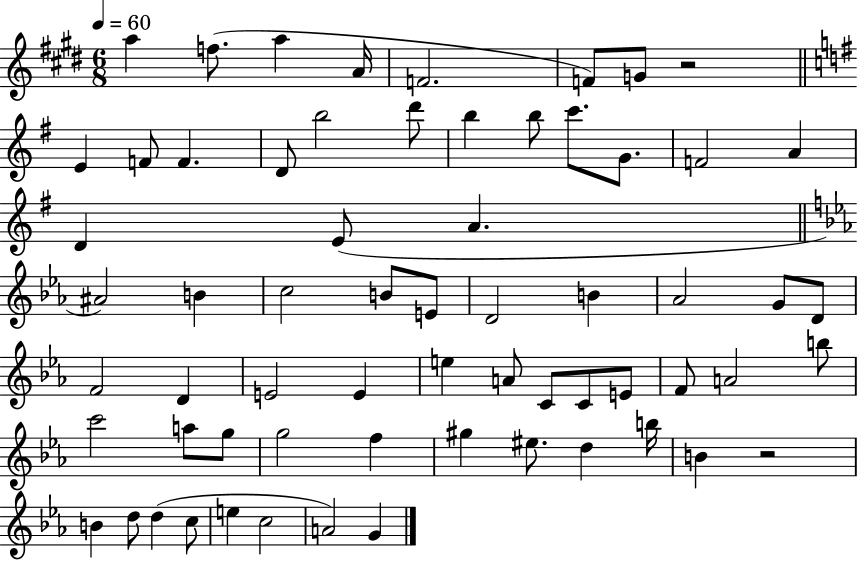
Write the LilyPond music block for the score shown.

{
  \clef treble
  \numericTimeSignature
  \time 6/8
  \key e \major
  \tempo 4 = 60
  a''4 f''8.( a''4 a'16 | f'2. | f'8) g'8 r2 | \bar "||" \break \key e \minor e'4 f'8 f'4. | d'8 b''2 d'''8 | b''4 b''8 c'''8. g'8. | f'2 a'4 | \break d'4 e'8( a'4. | \bar "||" \break \key ees \major ais'2) b'4 | c''2 b'8 e'8 | d'2 b'4 | aes'2 g'8 d'8 | \break f'2 d'4 | e'2 e'4 | e''4 a'8 c'8 c'8 e'8 | f'8 a'2 b''8 | \break c'''2 a''8 g''8 | g''2 f''4 | gis''4 eis''8. d''4 b''16 | b'4 r2 | \break b'4 d''8 d''4( c''8 | e''4 c''2 | a'2) g'4 | \bar "|."
}